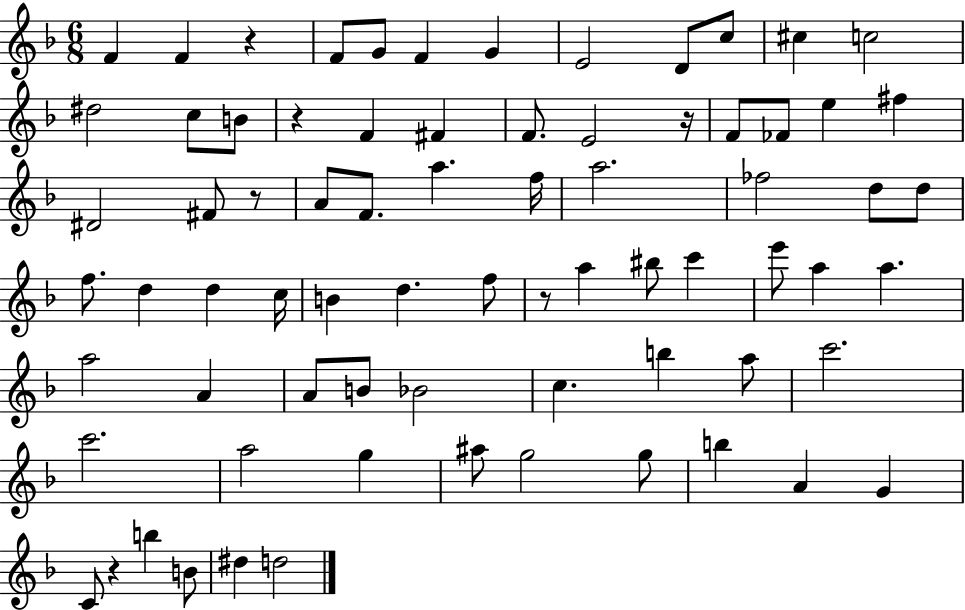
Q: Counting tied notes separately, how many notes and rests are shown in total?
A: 74